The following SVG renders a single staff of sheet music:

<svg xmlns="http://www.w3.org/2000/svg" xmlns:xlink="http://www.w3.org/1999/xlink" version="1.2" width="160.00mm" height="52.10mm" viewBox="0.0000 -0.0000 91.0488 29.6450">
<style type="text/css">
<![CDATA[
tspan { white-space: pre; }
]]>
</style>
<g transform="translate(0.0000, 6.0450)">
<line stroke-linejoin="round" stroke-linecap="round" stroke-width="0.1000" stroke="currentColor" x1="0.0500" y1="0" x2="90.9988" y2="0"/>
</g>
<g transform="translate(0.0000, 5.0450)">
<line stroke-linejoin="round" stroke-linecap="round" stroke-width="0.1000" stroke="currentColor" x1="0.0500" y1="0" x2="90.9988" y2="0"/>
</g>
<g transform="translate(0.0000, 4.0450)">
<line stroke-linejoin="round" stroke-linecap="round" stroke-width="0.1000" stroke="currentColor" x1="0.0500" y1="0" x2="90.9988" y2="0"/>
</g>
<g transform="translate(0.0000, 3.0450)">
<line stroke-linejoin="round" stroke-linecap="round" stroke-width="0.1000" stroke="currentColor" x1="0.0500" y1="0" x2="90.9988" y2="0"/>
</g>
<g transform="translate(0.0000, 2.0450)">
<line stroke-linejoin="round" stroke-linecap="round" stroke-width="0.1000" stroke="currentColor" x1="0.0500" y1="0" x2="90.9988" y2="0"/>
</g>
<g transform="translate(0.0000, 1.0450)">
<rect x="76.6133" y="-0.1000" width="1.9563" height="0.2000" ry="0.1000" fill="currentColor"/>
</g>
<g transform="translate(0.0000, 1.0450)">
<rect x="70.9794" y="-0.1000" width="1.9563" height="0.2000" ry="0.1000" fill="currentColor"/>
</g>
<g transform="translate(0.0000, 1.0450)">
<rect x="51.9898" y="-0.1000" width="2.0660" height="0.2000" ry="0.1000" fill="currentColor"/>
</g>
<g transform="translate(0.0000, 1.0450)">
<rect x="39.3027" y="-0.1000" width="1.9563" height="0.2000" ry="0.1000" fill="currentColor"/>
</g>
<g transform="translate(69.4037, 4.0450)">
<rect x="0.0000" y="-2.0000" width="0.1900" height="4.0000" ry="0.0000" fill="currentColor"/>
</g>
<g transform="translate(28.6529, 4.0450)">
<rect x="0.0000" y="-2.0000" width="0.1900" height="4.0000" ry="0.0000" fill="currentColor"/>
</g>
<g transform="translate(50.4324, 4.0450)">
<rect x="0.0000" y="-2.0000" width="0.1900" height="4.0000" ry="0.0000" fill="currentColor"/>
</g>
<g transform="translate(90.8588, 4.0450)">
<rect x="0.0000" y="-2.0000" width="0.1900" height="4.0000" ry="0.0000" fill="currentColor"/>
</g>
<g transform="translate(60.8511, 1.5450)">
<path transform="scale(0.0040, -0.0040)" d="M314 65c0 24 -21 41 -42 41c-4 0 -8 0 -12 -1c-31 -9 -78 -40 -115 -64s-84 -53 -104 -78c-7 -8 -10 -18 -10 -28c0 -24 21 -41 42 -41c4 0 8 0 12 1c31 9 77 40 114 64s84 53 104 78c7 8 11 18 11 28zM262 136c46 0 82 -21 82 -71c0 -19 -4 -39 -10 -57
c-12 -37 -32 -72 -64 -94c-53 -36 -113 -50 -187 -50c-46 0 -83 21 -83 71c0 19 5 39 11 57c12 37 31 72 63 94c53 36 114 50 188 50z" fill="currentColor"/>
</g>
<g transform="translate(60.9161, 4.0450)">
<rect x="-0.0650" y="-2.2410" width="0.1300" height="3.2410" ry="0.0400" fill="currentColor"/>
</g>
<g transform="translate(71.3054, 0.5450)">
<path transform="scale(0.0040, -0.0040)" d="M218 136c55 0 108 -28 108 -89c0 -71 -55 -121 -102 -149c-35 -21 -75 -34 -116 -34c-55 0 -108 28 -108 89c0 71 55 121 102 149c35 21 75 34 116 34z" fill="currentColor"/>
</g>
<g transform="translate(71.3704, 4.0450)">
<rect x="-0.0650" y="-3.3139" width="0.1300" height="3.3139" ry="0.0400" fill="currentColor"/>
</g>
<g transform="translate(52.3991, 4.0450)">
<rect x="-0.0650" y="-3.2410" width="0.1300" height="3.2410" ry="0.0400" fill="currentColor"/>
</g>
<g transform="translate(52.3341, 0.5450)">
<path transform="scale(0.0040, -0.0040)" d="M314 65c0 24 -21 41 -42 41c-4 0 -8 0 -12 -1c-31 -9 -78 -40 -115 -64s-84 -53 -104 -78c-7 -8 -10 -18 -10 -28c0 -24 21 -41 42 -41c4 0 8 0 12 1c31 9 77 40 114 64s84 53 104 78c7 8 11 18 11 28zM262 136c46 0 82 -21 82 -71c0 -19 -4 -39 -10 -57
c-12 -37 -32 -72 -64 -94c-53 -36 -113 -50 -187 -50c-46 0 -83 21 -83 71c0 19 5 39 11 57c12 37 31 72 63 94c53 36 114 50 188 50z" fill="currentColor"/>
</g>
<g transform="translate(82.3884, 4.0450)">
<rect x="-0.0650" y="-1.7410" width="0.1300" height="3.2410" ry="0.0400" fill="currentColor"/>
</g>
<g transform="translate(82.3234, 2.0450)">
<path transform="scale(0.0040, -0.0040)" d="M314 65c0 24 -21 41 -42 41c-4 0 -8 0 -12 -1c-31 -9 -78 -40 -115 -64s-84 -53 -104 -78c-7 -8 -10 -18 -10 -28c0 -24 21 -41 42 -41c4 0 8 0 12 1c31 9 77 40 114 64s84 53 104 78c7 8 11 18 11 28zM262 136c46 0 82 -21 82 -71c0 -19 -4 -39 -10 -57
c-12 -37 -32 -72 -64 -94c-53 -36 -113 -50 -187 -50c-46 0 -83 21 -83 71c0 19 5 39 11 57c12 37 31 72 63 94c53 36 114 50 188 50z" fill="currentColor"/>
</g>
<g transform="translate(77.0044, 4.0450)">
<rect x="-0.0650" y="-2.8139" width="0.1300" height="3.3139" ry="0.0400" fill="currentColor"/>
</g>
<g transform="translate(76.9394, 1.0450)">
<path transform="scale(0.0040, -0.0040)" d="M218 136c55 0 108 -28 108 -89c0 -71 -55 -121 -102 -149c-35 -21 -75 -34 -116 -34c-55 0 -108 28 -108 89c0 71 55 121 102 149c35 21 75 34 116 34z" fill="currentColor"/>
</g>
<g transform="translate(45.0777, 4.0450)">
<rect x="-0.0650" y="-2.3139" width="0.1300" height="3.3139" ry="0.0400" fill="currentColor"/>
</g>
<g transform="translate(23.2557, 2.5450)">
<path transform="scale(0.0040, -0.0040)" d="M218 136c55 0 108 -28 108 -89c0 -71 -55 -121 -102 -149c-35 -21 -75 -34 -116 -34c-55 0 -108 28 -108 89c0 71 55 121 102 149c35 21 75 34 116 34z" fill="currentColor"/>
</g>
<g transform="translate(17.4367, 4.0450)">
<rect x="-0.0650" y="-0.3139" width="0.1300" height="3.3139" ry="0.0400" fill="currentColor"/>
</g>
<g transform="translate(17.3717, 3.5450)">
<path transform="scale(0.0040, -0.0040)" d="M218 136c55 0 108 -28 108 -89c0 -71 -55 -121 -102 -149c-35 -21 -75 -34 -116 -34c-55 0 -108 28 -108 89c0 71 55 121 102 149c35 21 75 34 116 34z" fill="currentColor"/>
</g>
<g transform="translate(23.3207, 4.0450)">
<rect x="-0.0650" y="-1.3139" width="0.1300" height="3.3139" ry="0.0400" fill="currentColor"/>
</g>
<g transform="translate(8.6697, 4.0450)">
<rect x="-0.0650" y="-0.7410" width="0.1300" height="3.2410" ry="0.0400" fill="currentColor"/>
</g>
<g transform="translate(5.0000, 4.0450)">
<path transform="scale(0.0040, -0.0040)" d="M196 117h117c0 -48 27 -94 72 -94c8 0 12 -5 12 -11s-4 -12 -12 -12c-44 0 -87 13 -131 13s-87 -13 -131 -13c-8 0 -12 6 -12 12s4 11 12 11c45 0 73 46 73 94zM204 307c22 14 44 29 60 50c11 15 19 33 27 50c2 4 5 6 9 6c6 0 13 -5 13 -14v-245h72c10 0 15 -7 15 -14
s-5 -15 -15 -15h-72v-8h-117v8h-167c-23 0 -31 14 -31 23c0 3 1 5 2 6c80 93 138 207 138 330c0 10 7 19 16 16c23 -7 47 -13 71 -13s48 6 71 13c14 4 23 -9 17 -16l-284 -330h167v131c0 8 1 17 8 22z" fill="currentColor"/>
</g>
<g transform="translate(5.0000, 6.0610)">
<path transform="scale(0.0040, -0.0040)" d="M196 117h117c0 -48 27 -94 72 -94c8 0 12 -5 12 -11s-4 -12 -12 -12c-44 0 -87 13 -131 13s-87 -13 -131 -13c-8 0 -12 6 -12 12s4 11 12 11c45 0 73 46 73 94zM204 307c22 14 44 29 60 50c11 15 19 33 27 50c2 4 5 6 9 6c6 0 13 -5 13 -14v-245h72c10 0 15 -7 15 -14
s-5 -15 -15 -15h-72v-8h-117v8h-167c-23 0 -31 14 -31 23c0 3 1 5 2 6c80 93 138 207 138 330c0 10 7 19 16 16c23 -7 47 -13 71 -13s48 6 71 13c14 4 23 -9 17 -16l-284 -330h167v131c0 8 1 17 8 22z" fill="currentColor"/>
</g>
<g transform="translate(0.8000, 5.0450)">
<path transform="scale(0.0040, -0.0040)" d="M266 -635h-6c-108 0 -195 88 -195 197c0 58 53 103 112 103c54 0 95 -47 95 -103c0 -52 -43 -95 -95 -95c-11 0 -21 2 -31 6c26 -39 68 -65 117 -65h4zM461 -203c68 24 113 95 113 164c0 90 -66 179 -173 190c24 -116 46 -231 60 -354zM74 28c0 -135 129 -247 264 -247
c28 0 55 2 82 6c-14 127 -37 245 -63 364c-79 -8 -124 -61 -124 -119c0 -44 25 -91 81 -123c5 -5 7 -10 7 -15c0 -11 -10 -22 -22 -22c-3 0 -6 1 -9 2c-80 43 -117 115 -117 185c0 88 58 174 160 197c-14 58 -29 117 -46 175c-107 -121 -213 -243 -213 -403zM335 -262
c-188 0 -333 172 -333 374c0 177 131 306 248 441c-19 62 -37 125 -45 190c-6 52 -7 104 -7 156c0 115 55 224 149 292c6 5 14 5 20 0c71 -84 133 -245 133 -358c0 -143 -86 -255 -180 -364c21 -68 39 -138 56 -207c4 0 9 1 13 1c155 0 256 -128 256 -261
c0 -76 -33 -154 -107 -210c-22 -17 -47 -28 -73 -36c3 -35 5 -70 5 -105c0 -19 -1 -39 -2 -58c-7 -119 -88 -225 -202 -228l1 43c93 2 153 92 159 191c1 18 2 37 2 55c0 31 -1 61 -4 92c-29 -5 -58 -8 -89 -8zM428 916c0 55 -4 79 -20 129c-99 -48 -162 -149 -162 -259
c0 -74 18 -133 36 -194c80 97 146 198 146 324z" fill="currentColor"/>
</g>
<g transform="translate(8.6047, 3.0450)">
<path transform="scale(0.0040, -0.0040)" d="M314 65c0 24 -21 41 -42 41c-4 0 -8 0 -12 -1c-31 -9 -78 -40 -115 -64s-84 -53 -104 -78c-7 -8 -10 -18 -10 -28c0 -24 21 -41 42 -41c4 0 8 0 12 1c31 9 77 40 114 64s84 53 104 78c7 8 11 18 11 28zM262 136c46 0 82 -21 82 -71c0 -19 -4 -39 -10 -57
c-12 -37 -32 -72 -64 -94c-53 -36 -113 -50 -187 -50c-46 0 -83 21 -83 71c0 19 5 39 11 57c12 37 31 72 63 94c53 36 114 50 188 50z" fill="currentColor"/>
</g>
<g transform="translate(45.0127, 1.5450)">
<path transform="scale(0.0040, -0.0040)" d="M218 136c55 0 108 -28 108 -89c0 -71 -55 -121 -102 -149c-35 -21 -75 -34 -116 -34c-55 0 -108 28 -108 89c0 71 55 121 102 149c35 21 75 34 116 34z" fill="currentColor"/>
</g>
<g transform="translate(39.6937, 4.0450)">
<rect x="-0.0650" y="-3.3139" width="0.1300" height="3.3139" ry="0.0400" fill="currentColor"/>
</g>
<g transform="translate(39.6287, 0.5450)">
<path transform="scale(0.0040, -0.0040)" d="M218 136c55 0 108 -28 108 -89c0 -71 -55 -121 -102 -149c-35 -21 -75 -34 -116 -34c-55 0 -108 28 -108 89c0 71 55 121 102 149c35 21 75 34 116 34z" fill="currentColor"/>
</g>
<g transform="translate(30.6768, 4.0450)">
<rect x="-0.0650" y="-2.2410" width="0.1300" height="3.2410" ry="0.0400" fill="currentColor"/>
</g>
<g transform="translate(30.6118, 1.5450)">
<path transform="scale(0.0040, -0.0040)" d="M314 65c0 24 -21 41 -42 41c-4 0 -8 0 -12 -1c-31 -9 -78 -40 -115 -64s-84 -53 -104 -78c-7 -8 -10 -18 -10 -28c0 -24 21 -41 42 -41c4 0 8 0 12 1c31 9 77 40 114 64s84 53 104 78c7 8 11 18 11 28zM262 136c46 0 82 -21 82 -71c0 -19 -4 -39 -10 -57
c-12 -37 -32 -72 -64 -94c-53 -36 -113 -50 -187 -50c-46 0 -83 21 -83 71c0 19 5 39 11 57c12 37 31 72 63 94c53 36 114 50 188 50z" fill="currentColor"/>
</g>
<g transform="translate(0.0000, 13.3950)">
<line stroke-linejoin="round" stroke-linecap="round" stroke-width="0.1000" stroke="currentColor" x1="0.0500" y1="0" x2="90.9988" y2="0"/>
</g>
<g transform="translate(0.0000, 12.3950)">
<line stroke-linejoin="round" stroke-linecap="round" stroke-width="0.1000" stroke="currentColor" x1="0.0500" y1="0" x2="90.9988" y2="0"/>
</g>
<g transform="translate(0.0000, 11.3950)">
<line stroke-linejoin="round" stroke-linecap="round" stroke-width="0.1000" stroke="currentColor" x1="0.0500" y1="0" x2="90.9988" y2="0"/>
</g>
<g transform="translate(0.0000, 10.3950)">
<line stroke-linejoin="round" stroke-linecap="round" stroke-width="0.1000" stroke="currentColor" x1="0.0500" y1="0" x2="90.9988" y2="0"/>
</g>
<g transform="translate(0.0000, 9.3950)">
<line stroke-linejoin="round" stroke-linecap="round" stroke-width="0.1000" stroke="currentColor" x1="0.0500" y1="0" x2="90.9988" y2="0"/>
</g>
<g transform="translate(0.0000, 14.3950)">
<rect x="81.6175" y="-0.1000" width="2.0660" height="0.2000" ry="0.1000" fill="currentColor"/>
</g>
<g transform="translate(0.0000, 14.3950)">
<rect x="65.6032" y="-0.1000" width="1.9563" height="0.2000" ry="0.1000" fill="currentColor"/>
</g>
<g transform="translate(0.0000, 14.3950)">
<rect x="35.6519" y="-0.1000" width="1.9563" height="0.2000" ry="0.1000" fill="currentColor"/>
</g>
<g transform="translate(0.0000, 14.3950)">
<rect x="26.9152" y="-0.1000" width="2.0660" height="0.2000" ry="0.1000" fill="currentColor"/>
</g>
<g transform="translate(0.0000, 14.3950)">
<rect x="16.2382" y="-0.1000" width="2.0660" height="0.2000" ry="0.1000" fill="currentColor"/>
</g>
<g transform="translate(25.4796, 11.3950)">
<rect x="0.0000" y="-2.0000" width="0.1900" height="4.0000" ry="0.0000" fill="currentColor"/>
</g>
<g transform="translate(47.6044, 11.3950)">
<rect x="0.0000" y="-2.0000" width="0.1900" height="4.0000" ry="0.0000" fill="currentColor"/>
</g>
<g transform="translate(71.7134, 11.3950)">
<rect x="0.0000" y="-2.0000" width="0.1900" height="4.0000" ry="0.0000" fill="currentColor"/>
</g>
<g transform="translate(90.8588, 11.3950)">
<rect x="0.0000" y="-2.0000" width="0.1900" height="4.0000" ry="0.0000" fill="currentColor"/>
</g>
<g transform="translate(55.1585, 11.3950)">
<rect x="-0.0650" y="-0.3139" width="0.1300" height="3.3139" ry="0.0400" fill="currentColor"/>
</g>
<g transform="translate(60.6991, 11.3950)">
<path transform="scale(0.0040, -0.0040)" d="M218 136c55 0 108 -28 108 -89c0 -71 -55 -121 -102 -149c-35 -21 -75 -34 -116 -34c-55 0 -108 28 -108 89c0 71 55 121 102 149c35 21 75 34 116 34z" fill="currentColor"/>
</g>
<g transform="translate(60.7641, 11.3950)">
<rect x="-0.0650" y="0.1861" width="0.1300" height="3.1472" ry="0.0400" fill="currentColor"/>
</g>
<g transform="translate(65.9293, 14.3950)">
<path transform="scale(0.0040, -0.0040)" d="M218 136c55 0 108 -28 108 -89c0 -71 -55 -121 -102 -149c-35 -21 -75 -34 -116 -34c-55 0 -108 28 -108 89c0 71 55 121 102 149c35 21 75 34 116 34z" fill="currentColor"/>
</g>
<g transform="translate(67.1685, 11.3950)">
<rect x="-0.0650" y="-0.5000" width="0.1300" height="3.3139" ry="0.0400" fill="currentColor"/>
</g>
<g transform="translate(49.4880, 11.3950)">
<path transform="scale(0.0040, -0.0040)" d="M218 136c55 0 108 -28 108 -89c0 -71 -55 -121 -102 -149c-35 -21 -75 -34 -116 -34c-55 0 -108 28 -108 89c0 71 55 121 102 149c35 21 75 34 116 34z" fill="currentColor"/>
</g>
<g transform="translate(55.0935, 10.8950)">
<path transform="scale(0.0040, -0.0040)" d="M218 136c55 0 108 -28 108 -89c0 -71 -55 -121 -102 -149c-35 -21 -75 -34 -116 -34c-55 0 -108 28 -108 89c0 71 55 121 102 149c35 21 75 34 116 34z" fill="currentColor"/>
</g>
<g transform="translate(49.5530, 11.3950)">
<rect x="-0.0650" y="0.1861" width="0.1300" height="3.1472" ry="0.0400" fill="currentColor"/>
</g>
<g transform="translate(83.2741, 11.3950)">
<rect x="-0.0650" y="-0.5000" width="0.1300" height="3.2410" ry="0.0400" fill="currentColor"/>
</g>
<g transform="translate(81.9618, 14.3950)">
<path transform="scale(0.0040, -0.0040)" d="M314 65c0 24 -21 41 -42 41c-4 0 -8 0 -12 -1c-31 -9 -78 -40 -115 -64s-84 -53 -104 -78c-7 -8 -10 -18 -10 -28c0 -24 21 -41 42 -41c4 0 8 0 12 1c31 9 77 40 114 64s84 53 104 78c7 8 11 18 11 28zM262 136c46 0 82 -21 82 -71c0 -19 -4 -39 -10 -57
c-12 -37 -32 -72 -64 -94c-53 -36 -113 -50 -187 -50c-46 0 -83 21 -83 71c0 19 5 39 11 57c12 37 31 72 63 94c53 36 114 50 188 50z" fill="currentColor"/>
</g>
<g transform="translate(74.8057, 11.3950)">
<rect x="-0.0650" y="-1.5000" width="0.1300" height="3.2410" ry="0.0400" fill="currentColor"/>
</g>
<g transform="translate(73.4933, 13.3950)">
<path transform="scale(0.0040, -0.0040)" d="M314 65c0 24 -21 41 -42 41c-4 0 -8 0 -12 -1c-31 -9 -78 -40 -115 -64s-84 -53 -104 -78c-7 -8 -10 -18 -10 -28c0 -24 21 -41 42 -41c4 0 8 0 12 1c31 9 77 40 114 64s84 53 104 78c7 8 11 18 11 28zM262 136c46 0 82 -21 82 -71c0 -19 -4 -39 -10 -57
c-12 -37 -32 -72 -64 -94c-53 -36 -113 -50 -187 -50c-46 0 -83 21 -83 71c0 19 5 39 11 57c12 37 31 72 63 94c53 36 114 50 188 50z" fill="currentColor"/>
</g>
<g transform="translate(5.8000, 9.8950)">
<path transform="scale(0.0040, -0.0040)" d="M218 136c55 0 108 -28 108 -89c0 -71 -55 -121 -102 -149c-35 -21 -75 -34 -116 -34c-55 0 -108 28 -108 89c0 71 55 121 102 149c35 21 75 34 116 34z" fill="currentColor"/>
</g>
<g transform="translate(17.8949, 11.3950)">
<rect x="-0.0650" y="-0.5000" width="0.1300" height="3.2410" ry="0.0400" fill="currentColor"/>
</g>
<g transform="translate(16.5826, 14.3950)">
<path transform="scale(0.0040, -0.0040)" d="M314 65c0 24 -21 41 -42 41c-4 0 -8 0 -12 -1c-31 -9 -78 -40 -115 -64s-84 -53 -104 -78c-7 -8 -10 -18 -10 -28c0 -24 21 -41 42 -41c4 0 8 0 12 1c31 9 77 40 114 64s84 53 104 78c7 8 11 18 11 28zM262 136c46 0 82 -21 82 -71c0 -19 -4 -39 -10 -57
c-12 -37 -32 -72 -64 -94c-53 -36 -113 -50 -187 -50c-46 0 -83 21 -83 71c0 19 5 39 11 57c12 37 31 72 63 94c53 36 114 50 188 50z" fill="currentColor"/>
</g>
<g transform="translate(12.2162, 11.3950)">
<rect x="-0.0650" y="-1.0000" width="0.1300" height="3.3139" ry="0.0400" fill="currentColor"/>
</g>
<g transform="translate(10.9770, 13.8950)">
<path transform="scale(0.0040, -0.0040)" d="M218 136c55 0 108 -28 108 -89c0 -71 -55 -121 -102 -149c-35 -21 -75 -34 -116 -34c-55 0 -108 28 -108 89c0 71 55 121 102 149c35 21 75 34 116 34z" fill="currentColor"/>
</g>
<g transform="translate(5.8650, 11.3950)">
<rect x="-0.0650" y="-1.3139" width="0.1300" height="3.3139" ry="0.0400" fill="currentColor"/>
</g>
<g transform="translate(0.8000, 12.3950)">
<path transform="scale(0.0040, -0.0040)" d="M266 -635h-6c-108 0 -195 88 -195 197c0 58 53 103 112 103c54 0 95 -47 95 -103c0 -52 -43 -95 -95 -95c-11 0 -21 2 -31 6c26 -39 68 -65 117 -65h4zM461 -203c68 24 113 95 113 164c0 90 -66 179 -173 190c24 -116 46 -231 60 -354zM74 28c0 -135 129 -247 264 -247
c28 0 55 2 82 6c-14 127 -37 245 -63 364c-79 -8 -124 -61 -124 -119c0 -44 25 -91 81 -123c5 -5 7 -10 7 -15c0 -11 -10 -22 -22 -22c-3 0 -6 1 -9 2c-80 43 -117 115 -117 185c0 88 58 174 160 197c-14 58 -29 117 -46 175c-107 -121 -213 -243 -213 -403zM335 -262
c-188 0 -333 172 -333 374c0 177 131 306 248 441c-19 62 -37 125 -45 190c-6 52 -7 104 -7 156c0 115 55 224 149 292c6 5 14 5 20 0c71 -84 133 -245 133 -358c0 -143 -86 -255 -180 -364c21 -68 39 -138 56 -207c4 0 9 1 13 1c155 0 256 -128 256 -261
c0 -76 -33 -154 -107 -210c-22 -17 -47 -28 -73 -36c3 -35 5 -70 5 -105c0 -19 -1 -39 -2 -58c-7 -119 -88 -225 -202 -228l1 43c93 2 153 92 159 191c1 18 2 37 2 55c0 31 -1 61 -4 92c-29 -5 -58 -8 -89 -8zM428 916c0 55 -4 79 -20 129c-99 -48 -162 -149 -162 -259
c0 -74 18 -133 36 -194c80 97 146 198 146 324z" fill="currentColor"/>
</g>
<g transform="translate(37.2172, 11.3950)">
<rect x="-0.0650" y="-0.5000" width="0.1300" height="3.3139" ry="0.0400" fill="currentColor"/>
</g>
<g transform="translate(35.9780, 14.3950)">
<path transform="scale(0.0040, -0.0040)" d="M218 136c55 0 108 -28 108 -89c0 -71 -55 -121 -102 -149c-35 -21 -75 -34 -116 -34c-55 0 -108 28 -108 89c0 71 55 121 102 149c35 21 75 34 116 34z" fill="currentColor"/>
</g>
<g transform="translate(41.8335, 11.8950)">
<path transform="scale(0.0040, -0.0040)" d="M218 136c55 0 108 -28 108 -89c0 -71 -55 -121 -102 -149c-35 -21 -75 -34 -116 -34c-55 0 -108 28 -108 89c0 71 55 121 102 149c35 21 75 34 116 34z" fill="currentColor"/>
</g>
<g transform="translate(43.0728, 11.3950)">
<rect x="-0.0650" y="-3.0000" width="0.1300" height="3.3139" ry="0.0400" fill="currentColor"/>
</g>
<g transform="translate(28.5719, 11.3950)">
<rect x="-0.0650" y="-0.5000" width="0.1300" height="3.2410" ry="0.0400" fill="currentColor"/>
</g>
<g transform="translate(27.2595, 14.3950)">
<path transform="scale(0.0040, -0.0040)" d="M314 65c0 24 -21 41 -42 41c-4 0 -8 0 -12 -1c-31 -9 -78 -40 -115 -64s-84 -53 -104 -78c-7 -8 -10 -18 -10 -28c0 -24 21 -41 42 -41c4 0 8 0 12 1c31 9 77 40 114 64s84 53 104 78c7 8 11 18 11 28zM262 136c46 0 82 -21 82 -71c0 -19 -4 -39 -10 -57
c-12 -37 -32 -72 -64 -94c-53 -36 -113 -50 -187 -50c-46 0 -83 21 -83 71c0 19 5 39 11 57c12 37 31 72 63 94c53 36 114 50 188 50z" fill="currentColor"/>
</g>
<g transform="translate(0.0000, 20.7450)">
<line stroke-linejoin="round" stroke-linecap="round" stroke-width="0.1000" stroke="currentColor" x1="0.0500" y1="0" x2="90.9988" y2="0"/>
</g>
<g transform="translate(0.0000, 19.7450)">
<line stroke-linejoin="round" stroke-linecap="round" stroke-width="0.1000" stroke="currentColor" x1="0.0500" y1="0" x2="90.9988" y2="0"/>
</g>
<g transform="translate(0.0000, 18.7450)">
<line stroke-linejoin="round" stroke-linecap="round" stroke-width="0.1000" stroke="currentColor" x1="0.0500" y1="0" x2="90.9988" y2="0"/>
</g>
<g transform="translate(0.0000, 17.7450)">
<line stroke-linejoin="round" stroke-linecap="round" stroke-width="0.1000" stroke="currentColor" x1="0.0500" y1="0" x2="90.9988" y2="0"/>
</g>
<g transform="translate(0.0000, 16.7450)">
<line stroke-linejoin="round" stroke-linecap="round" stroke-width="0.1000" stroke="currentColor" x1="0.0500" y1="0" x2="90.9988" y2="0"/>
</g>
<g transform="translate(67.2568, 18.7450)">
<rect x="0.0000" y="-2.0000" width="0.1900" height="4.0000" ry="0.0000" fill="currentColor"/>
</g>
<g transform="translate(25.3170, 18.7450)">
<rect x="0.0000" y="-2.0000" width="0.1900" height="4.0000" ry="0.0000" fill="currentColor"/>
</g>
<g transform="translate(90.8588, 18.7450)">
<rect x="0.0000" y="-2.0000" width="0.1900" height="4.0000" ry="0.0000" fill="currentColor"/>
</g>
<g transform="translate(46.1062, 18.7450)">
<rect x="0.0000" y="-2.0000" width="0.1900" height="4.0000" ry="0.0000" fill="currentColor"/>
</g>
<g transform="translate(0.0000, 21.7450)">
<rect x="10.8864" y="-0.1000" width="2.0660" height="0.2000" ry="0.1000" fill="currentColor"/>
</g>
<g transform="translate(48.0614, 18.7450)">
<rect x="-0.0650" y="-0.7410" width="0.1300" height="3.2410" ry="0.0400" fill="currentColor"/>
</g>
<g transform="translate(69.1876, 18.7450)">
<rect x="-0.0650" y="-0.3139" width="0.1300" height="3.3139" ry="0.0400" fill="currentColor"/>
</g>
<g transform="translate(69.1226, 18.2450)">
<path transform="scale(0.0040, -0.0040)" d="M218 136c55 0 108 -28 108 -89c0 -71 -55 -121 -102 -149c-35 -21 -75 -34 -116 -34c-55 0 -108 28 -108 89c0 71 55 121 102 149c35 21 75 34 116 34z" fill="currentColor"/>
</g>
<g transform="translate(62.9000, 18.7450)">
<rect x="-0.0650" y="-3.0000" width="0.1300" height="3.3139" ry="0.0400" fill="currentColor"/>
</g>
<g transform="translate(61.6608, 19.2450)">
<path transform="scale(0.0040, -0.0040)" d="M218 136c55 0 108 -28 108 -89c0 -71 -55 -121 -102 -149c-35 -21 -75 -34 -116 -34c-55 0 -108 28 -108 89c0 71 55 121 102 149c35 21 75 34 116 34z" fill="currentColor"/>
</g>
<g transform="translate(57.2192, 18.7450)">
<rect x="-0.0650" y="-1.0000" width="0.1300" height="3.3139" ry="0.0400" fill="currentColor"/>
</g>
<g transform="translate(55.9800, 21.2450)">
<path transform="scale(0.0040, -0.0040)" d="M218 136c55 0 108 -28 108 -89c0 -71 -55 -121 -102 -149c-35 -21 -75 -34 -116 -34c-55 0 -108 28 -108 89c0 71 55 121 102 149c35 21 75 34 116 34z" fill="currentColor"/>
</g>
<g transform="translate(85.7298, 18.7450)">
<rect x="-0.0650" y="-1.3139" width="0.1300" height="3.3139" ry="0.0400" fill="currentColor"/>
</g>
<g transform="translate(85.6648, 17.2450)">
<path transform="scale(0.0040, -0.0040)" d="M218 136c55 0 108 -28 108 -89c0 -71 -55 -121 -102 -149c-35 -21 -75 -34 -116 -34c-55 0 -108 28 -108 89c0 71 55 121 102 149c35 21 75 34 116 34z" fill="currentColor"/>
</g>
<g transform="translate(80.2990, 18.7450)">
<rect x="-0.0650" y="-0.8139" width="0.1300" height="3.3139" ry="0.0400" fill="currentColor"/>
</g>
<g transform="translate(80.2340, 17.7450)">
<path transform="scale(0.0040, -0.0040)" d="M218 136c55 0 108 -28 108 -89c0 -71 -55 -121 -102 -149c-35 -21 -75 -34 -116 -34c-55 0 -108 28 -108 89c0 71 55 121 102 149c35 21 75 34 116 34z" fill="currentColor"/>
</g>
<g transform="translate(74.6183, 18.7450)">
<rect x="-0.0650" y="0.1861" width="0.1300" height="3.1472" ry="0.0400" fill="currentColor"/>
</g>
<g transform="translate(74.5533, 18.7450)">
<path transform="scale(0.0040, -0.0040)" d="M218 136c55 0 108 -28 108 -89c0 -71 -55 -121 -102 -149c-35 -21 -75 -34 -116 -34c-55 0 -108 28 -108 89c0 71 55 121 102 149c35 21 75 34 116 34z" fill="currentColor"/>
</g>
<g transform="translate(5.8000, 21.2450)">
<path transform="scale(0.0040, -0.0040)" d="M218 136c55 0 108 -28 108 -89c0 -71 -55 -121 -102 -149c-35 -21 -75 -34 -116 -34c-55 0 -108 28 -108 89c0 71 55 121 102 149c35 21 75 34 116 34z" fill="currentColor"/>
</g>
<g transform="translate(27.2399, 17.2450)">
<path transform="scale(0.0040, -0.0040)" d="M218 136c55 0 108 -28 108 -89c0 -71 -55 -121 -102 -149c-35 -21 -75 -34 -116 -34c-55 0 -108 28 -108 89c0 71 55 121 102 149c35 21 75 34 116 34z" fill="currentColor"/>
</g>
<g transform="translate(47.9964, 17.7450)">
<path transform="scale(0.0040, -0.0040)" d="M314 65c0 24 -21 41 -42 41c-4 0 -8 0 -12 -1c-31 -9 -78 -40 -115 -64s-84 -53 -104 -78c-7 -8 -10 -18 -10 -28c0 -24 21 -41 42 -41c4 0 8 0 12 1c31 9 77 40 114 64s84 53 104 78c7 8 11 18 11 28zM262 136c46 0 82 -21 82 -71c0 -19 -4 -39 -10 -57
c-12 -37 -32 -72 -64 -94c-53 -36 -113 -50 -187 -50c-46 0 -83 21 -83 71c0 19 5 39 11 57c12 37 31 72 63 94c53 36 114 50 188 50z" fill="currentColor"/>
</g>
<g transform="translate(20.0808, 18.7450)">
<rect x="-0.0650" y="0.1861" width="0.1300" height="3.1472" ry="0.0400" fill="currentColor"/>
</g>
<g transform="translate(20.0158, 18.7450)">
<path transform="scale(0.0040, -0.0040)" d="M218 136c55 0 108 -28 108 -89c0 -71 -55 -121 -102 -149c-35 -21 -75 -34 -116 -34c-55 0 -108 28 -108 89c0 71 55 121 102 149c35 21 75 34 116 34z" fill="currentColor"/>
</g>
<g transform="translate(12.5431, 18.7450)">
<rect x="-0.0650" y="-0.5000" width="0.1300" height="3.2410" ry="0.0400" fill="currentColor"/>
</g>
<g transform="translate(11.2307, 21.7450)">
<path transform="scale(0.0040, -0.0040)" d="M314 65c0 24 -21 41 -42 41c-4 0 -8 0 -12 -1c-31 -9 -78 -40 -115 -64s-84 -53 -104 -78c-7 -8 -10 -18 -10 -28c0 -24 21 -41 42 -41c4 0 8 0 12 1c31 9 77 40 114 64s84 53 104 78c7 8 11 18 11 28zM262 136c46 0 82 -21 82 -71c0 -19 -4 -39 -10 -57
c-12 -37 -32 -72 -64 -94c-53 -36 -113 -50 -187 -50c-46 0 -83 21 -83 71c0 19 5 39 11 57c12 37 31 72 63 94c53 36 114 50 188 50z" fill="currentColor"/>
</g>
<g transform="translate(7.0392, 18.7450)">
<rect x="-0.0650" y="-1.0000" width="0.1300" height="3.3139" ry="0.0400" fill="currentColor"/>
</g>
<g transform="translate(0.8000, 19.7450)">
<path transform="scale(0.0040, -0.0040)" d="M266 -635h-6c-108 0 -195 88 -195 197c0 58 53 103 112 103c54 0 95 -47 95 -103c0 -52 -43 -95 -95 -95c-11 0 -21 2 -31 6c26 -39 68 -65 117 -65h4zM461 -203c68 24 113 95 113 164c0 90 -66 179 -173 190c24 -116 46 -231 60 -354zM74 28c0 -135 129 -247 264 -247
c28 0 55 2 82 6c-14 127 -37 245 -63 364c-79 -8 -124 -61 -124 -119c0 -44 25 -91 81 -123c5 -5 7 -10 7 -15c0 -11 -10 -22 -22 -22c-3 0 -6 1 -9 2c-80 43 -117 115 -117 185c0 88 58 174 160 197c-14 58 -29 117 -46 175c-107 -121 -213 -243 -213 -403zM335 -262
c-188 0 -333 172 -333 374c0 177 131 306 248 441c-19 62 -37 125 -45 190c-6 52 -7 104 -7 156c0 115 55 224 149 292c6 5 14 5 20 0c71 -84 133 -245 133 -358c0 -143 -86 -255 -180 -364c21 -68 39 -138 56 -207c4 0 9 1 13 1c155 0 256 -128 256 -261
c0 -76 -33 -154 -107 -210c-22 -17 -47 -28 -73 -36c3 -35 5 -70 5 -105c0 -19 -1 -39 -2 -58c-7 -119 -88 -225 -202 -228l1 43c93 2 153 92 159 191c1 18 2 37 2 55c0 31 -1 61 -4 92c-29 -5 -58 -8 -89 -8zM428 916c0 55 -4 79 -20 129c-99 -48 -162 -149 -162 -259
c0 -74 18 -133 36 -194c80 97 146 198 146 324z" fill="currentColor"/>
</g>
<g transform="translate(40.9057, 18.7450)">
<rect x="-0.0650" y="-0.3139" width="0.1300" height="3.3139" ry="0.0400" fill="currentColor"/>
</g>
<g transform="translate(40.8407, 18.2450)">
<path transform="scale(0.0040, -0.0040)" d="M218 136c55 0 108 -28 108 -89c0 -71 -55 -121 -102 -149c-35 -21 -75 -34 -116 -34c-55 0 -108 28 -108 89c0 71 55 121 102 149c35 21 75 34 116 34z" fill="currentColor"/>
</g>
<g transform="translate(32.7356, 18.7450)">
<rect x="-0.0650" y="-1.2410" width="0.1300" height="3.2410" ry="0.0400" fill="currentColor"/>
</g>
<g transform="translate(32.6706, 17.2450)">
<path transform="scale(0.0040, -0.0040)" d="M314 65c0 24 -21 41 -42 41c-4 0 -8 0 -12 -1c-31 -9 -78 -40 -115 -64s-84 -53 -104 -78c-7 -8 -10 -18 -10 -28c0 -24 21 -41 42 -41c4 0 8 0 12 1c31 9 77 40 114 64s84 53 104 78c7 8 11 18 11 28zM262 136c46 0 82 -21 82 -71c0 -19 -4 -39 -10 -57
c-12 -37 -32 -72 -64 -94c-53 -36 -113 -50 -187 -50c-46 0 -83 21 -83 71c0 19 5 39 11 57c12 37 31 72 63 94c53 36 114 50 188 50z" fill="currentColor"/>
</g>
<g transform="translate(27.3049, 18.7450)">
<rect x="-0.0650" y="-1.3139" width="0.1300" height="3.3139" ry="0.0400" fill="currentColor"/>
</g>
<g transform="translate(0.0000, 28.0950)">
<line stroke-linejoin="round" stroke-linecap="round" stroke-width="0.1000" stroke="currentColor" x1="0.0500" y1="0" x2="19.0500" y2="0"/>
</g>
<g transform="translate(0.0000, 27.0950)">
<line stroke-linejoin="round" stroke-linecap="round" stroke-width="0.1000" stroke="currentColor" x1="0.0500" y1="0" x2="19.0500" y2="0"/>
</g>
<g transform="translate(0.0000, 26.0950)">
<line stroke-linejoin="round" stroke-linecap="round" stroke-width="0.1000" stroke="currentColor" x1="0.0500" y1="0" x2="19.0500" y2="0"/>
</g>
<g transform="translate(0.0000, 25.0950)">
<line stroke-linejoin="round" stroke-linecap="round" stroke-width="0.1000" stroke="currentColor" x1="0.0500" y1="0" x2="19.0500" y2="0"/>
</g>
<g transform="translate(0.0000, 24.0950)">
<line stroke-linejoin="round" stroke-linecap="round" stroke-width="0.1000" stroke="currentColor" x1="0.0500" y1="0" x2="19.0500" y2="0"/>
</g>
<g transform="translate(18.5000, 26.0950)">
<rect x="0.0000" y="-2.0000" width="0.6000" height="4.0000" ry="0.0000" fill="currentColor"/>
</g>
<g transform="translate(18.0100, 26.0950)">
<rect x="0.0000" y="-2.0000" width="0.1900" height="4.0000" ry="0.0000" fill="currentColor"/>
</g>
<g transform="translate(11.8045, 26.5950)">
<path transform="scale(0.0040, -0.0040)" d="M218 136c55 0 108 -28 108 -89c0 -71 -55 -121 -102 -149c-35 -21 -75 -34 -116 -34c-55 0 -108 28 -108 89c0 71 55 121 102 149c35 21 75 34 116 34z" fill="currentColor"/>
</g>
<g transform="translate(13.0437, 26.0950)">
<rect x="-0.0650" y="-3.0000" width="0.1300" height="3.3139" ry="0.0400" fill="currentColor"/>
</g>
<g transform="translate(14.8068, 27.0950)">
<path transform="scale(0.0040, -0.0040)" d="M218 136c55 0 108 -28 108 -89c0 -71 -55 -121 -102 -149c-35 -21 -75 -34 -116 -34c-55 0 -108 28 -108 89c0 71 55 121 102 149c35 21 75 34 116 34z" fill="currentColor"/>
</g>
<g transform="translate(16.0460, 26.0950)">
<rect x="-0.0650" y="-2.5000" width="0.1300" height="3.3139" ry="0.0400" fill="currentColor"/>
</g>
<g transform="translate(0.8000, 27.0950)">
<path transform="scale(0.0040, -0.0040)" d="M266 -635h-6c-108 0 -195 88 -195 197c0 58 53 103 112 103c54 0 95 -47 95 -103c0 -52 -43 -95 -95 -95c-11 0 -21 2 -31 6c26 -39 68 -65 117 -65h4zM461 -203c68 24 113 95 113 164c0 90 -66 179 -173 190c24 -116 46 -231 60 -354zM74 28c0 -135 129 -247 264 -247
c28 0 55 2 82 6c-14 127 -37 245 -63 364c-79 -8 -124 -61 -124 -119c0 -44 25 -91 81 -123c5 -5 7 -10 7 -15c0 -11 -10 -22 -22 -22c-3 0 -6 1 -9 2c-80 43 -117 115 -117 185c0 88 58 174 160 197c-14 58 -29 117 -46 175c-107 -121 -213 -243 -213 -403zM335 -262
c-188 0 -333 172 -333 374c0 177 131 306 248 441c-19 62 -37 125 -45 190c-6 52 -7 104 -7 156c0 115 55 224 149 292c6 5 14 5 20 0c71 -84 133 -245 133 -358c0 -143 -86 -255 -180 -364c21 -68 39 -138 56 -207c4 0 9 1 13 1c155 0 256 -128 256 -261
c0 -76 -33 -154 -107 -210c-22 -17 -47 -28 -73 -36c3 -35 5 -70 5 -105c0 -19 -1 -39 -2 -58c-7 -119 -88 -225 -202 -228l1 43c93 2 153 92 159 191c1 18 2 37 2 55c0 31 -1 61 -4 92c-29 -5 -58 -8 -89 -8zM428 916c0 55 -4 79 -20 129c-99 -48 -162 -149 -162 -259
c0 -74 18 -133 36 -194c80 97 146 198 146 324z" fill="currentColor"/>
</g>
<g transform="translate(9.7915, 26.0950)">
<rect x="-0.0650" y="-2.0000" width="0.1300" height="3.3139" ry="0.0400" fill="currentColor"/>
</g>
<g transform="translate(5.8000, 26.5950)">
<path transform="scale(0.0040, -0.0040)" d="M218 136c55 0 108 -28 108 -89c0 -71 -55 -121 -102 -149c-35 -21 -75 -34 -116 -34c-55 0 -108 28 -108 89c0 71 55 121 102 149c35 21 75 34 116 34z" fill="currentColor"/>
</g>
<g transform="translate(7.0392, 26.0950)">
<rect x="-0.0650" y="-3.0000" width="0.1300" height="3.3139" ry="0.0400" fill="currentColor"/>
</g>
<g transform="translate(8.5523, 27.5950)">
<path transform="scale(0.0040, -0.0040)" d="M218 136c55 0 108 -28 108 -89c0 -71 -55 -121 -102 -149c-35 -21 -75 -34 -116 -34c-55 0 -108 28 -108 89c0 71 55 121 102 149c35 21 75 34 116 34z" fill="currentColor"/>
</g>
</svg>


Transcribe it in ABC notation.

X:1
T:
M:4/4
L:1/8
K:C
d4 c2 e2 | g4 b2 g2 | b4 g4 | b2 a2 f4 |
e2 D2 C4 | C4 C2 A2 | B2 c2 B2 C2 | E4 C4 |
D2 C4 B2 | e2 e4 c2 | d4 D2 A2 | c2 B2 d2 e2 |
A2 F2 A2 G2 |]